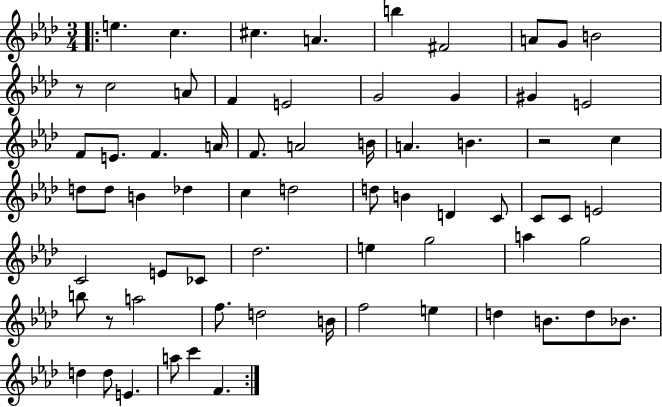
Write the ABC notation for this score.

X:1
T:
M:3/4
L:1/8
K:Ab
|: =e3 c3 | ^c3 =A3 | =b2 ^F4 | =A G =B4 |
z c4 =A | F2 =E4 | G4 G2 | ^G2 =E4 |
F =E3/2 F3 =A/2 | F3/2 =A4 =B/2 | =A3 =B3 | z4 c2 |
=d =d =B2 _d2 | c2 =d4 | =d =B2 =D2 C | C C =E4 |
C4 =E _C | d6 | =e2 g4 | =a2 g4 |
=b z =a4 | f3/2 =d4 =B/2 | f4 =e2 | =d2 =B3/2 =d _B3/2 |
=d2 =d =E3 | =a c'2 F3 :|